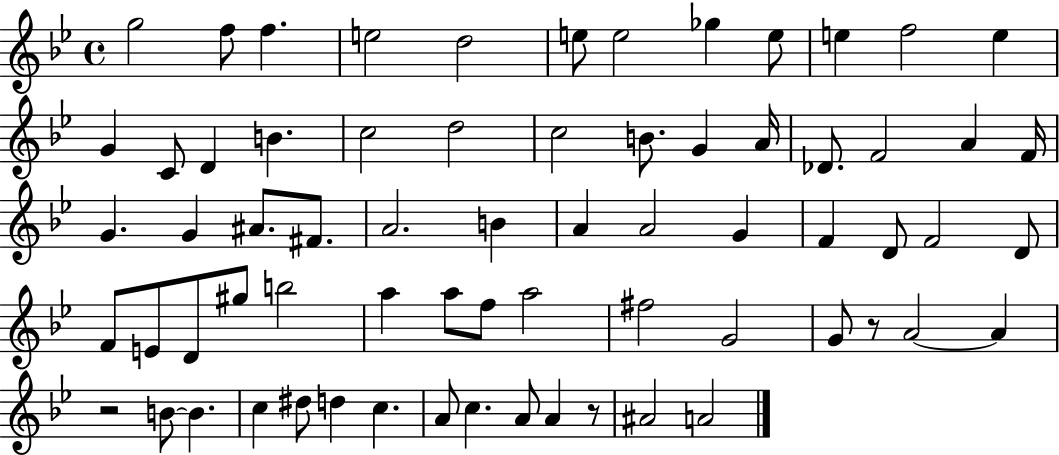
G5/h F5/e F5/q. E5/h D5/h E5/e E5/h Gb5/q E5/e E5/q F5/h E5/q G4/q C4/e D4/q B4/q. C5/h D5/h C5/h B4/e. G4/q A4/s Db4/e. F4/h A4/q F4/s G4/q. G4/q A#4/e. F#4/e. A4/h. B4/q A4/q A4/h G4/q F4/q D4/e F4/h D4/e F4/e E4/e D4/e G#5/e B5/h A5/q A5/e F5/e A5/h F#5/h G4/h G4/e R/e A4/h A4/q R/h B4/e B4/q. C5/q D#5/e D5/q C5/q. A4/e C5/q. A4/e A4/q R/e A#4/h A4/h